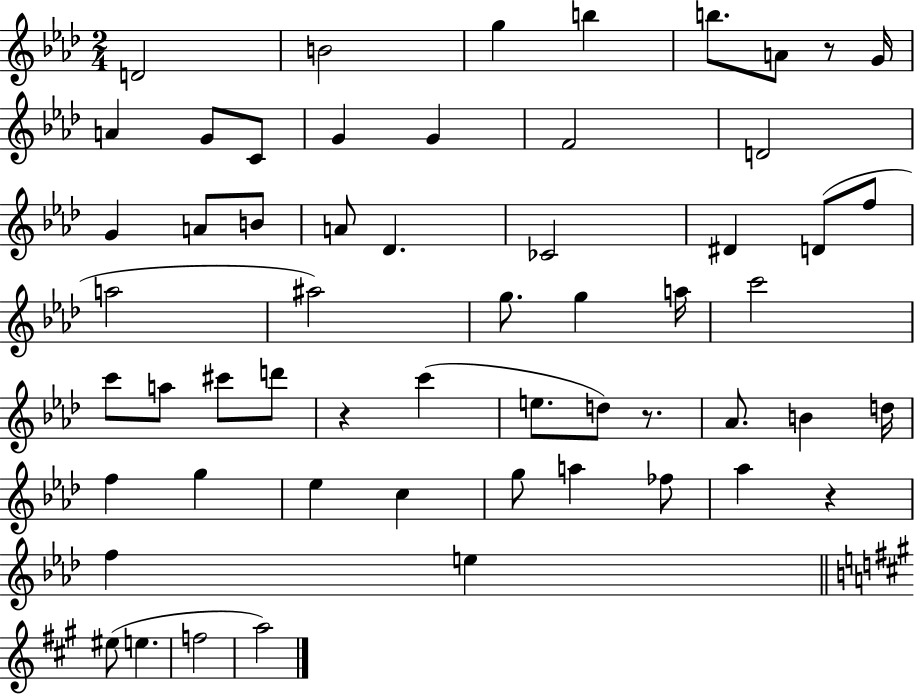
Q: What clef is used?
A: treble